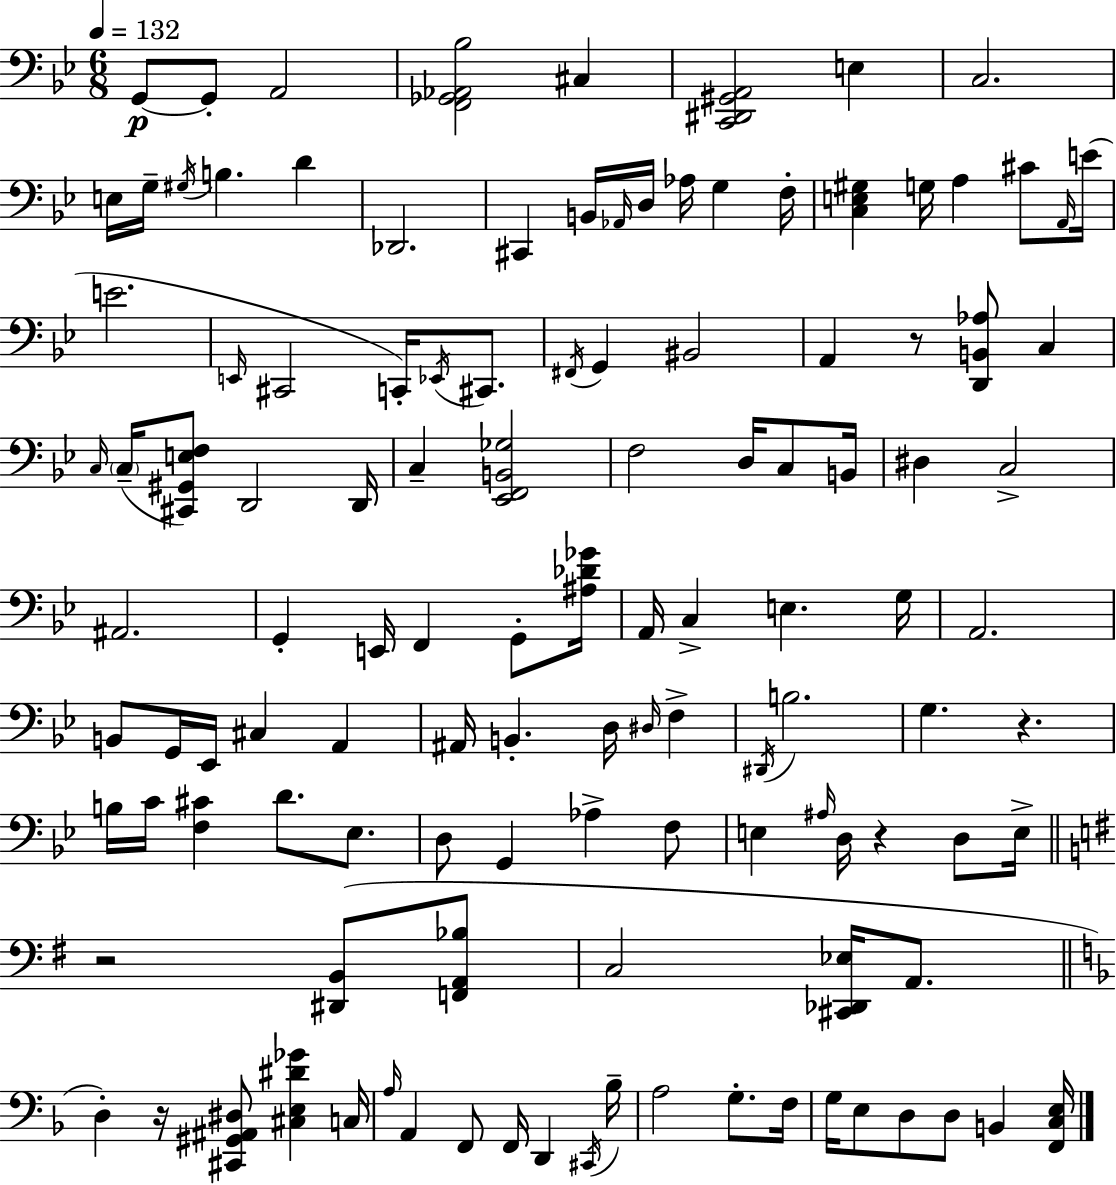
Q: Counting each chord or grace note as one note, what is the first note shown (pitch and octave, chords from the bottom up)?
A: G2